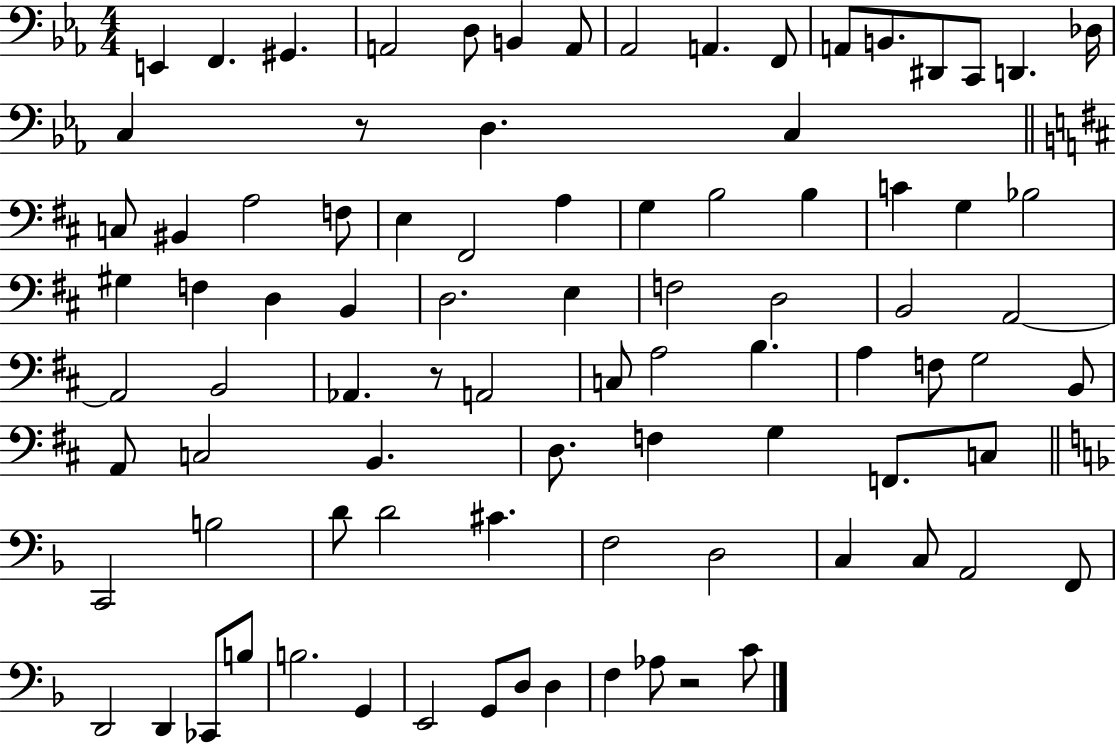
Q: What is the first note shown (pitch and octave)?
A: E2